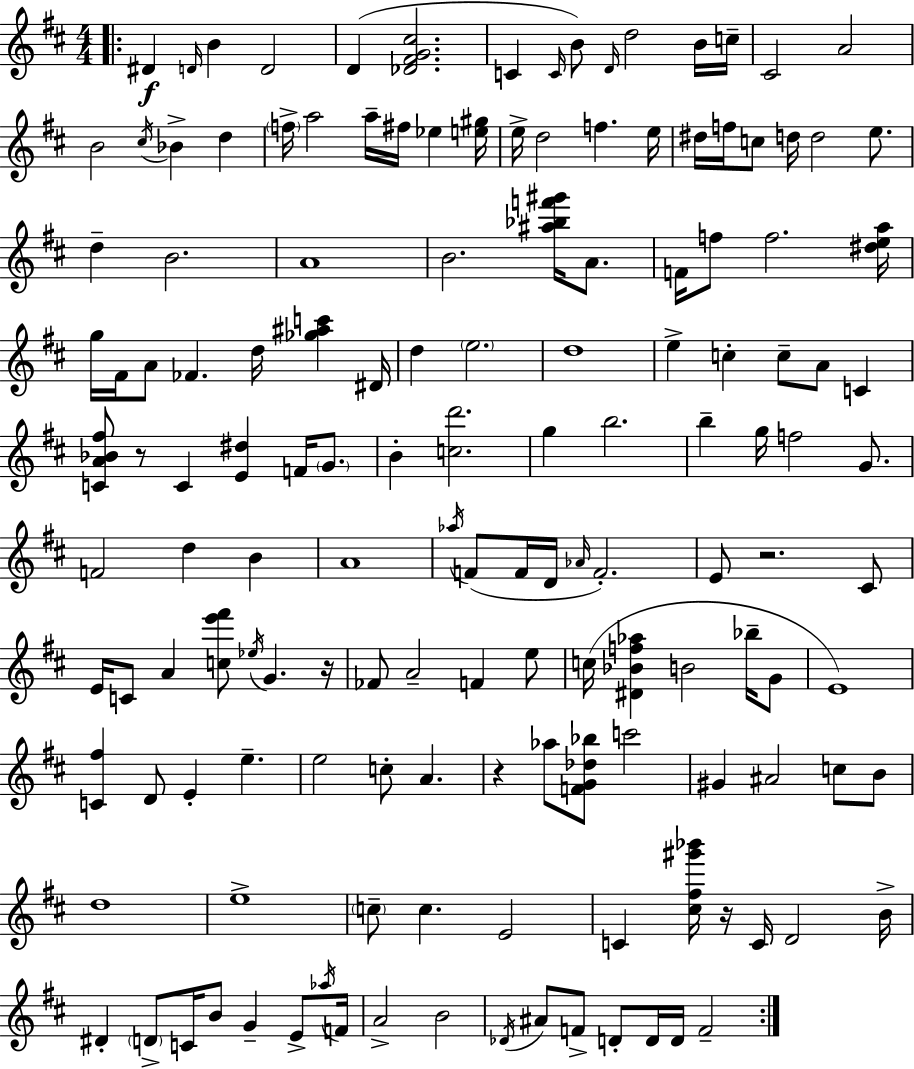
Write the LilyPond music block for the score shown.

{
  \clef treble
  \numericTimeSignature
  \time 4/4
  \key d \major
  \repeat volta 2 { \bar ".|:" dis'4\f \grace { d'16 } b'4 d'2 | d'4( <des' fis' g' cis''>2. | c'4 \grace { c'16 }) b'8 \grace { d'16 } d''2 b'16 c''16-- | cis'2 a'2 | \break b'2 \acciaccatura { cis''16 } bes'4-> d''4 | \parenthesize f''16-> a''2 a''16-- fis''16 ees''4 <e'' gis''>16 | e''16-> d''2 f''4. e''16 | dis''16 f''16 c''8 d''16 d''2 e''8. | \break d''4-- b'2. | a'1 | b'2. <ais'' bes'' f''' gis'''>16 a'8. | f'16 f''8 f''2. <dis'' e'' a''>16 | \break g''16 fis'16 a'8 fes'4. d''16 <ges'' ais'' c'''>4 dis'16 | d''4 \parenthesize e''2. | d''1 | e''4-> c''4-. c''8-- a'8 c'4 | \break <c' a' bes' fis''>8 r8 c'4 <e' dis''>4 f'16 \parenthesize g'8. | b'4-. <c'' d'''>2. | g''4 b''2. | b''4-- g''16 f''2 g'8. | \break f'2 d''4 b'4 | a'1 | \acciaccatura { aes''16 }( f'8 f'16 d'16 \grace { aes'16 }) f'2.-. | e'8 r2. cis'8 | \break e'16 c'8 a'4 <c'' e''' fis'''>8 \acciaccatura { ees''16 } g'4. r16 | fes'8 a'2-- f'4 e''8 | c''16( <dis' bes' f'' aes''>4 b'2 bes''16-- g'8 | e'1) | \break <c' fis''>4 d'8 e'4-. e''4.-- | e''2 c''8-. a'4. | r4 aes''8 <f' g' des'' bes''>8 c'''2 | gis'4 ais'2 c''8 b'8 | \break d''1 | e''1-> | \parenthesize c''8-- c''4. e'2 | c'4 <cis'' fis'' gis''' bes'''>16 r16 c'16 d'2 b'16-> | \break dis'4-. \parenthesize d'8-> c'16 b'8 g'4-- e'8-> \acciaccatura { aes''16 } f'16 | a'2-> b'2 | \acciaccatura { des'16 } ais'8 f'8-> d'8-. d'16 d'16 f'2-- | }
}